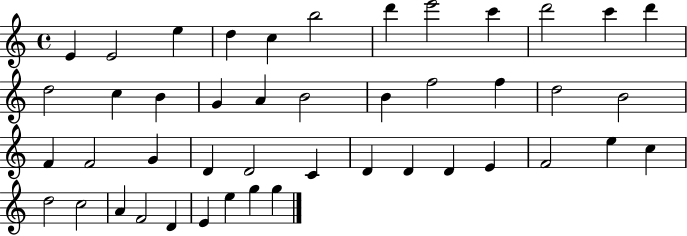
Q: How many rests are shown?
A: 0